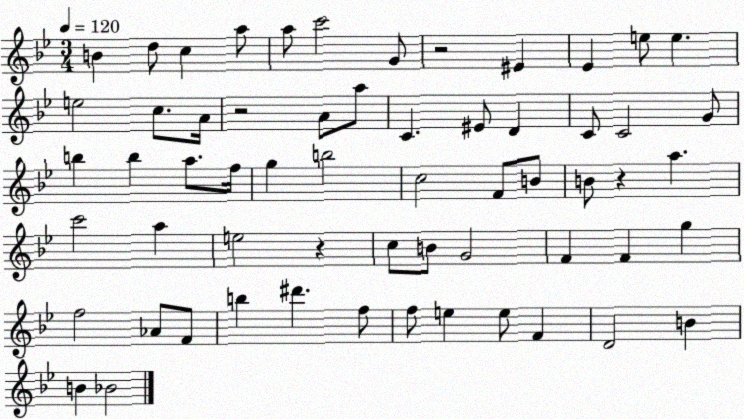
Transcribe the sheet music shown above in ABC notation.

X:1
T:
M:3/4
L:1/8
Q:1/4=120
K:Bb
=B2 d c2 a | a c'4 G | z4 ^E2 | E2 =e =e3 |
=e4 c3/2 A/2 | z4 A a | C3 ^E D2 | C C4 G |
=b2 =b2 a3/2 f/2 | g2 =b4 | c4 F =B | =B z2 a3 |
c'4 a2 | =e4 z2 | c =B G4 | F2 F2 g2 |
f4 _A F | =b2 ^d'3 f | f =e2 =e F2 | D4 =B2 |
=B2 _B4 |]